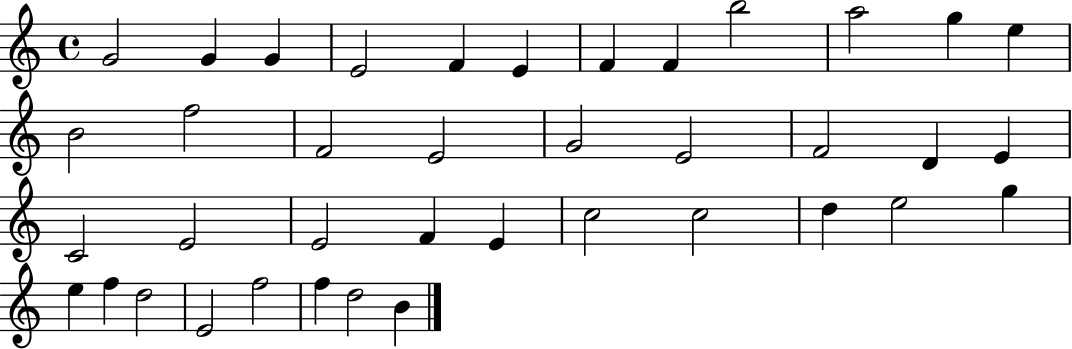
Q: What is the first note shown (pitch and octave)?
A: G4